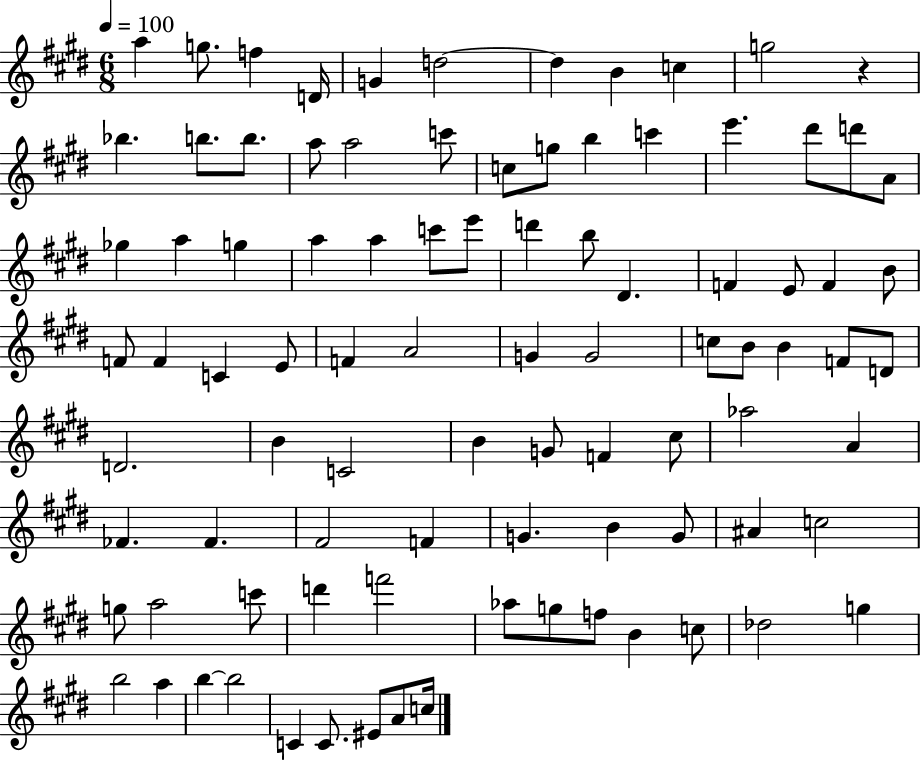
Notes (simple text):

A5/q G5/e. F5/q D4/s G4/q D5/h D5/q B4/q C5/q G5/h R/q Bb5/q. B5/e. B5/e. A5/e A5/h C6/e C5/e G5/e B5/q C6/q E6/q. D#6/e D6/e A4/e Gb5/q A5/q G5/q A5/q A5/q C6/e E6/e D6/q B5/e D#4/q. F4/q E4/e F4/q B4/e F4/e F4/q C4/q E4/e F4/q A4/h G4/q G4/h C5/e B4/e B4/q F4/e D4/e D4/h. B4/q C4/h B4/q G4/e F4/q C#5/e Ab5/h A4/q Fb4/q. Fb4/q. F#4/h F4/q G4/q. B4/q G4/e A#4/q C5/h G5/e A5/h C6/e D6/q F6/h Ab5/e G5/e F5/e B4/q C5/e Db5/h G5/q B5/h A5/q B5/q B5/h C4/q C4/e. E#4/e A4/e C5/s